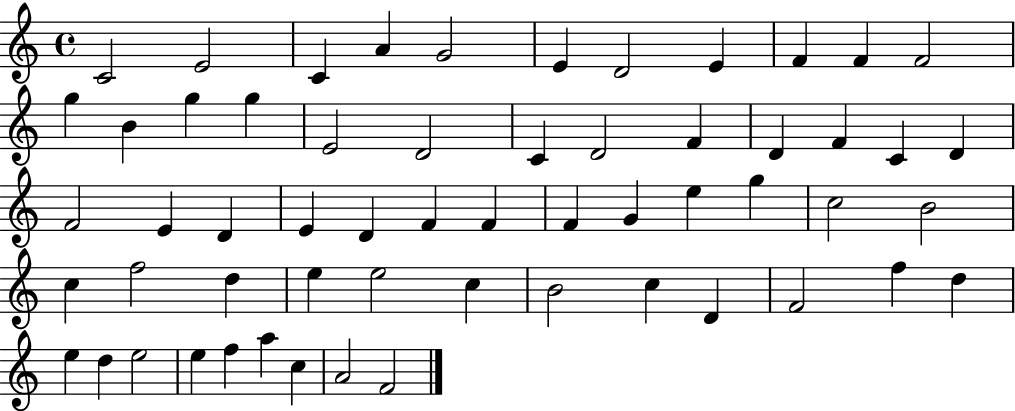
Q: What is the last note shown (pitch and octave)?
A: F4